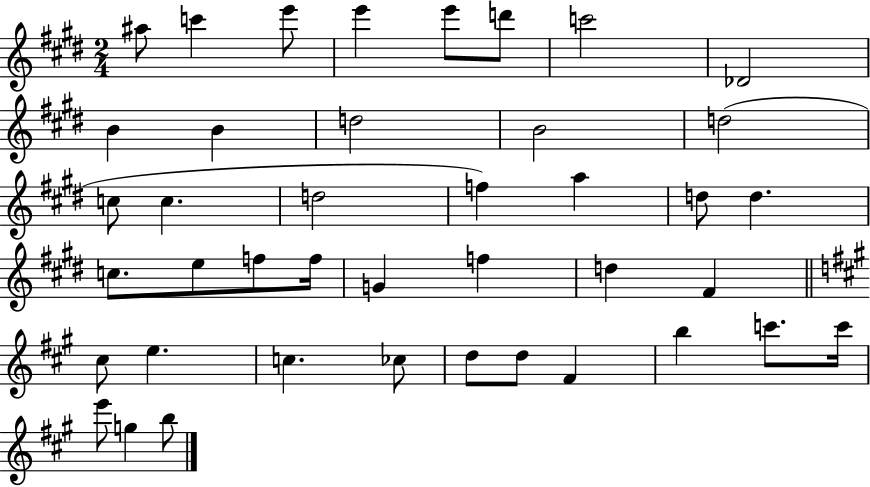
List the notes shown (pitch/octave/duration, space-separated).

A#5/e C6/q E6/e E6/q E6/e D6/e C6/h Db4/h B4/q B4/q D5/h B4/h D5/h C5/e C5/q. D5/h F5/q A5/q D5/e D5/q. C5/e. E5/e F5/e F5/s G4/q F5/q D5/q F#4/q C#5/e E5/q. C5/q. Cb5/e D5/e D5/e F#4/q B5/q C6/e. C6/s E6/e G5/q B5/e